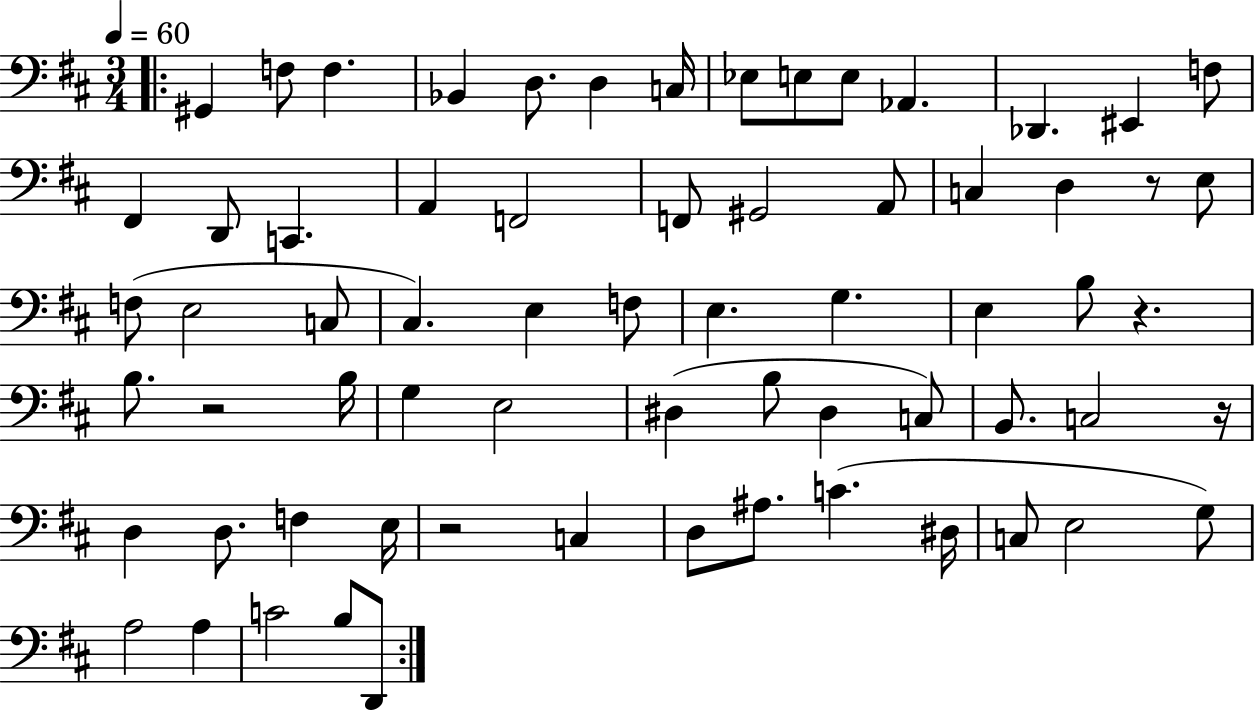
G#2/q F3/e F3/q. Bb2/q D3/e. D3/q C3/s Eb3/e E3/e E3/e Ab2/q. Db2/q. E#2/q F3/e F#2/q D2/e C2/q. A2/q F2/h F2/e G#2/h A2/e C3/q D3/q R/e E3/e F3/e E3/h C3/e C#3/q. E3/q F3/e E3/q. G3/q. E3/q B3/e R/q. B3/e. R/h B3/s G3/q E3/h D#3/q B3/e D#3/q C3/e B2/e. C3/h R/s D3/q D3/e. F3/q E3/s R/h C3/q D3/e A#3/e. C4/q. D#3/s C3/e E3/h G3/e A3/h A3/q C4/h B3/e D2/e